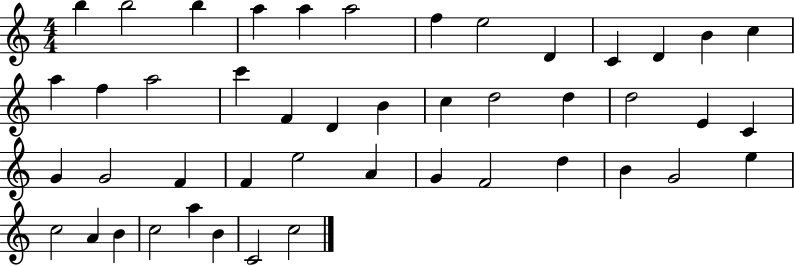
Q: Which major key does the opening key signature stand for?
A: C major